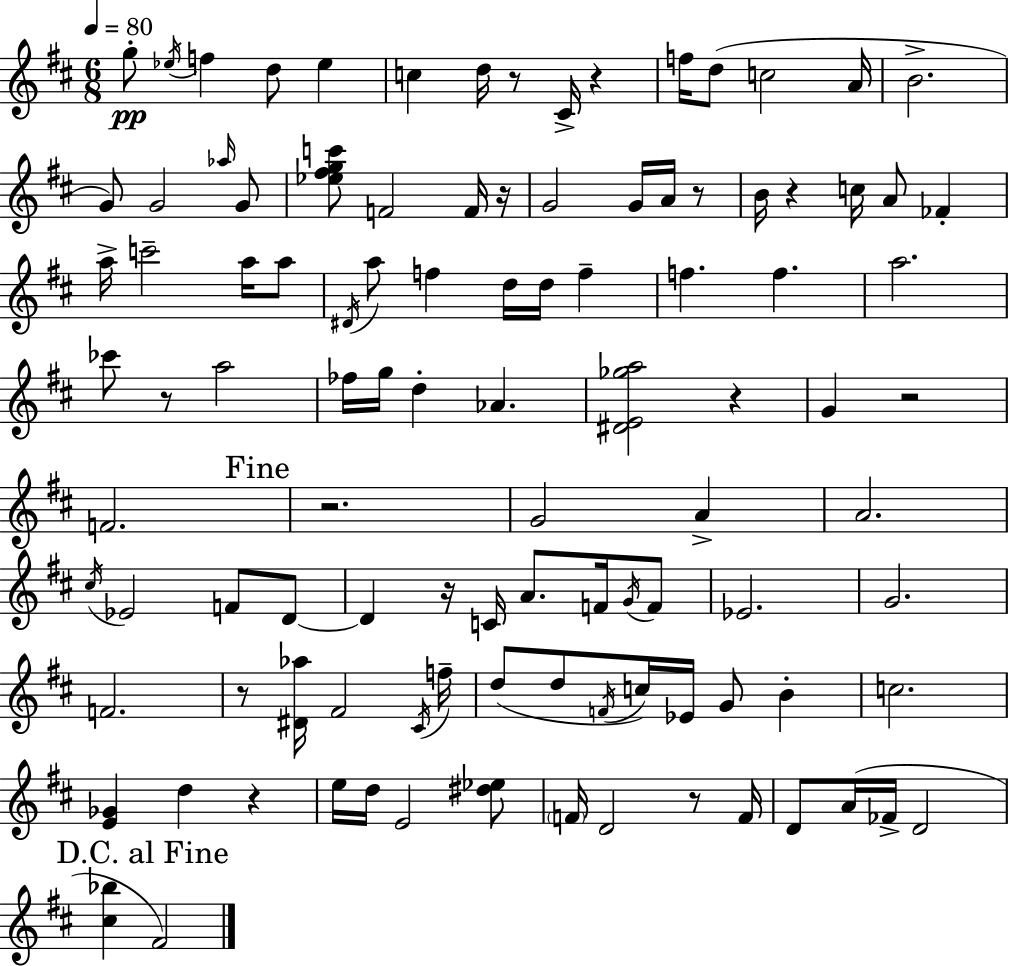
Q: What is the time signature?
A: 6/8